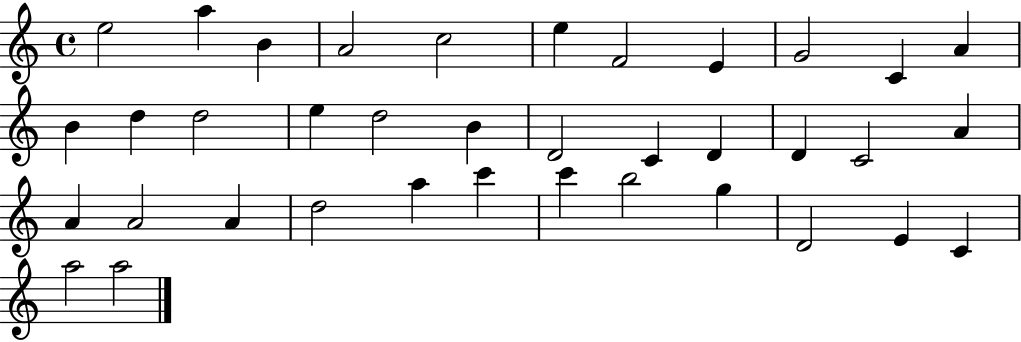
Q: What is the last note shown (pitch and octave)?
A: A5